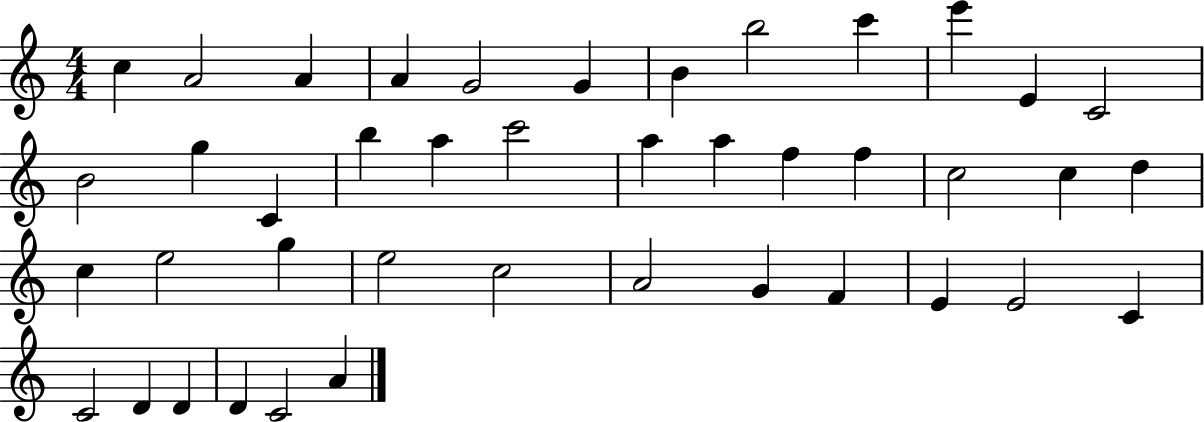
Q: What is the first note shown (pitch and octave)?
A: C5